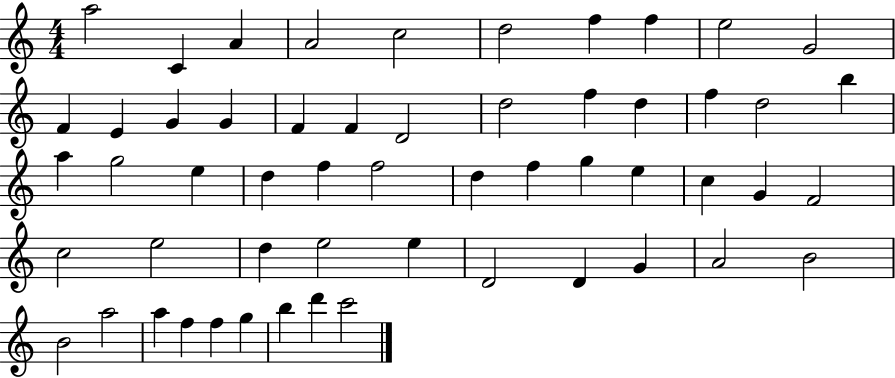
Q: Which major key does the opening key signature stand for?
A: C major